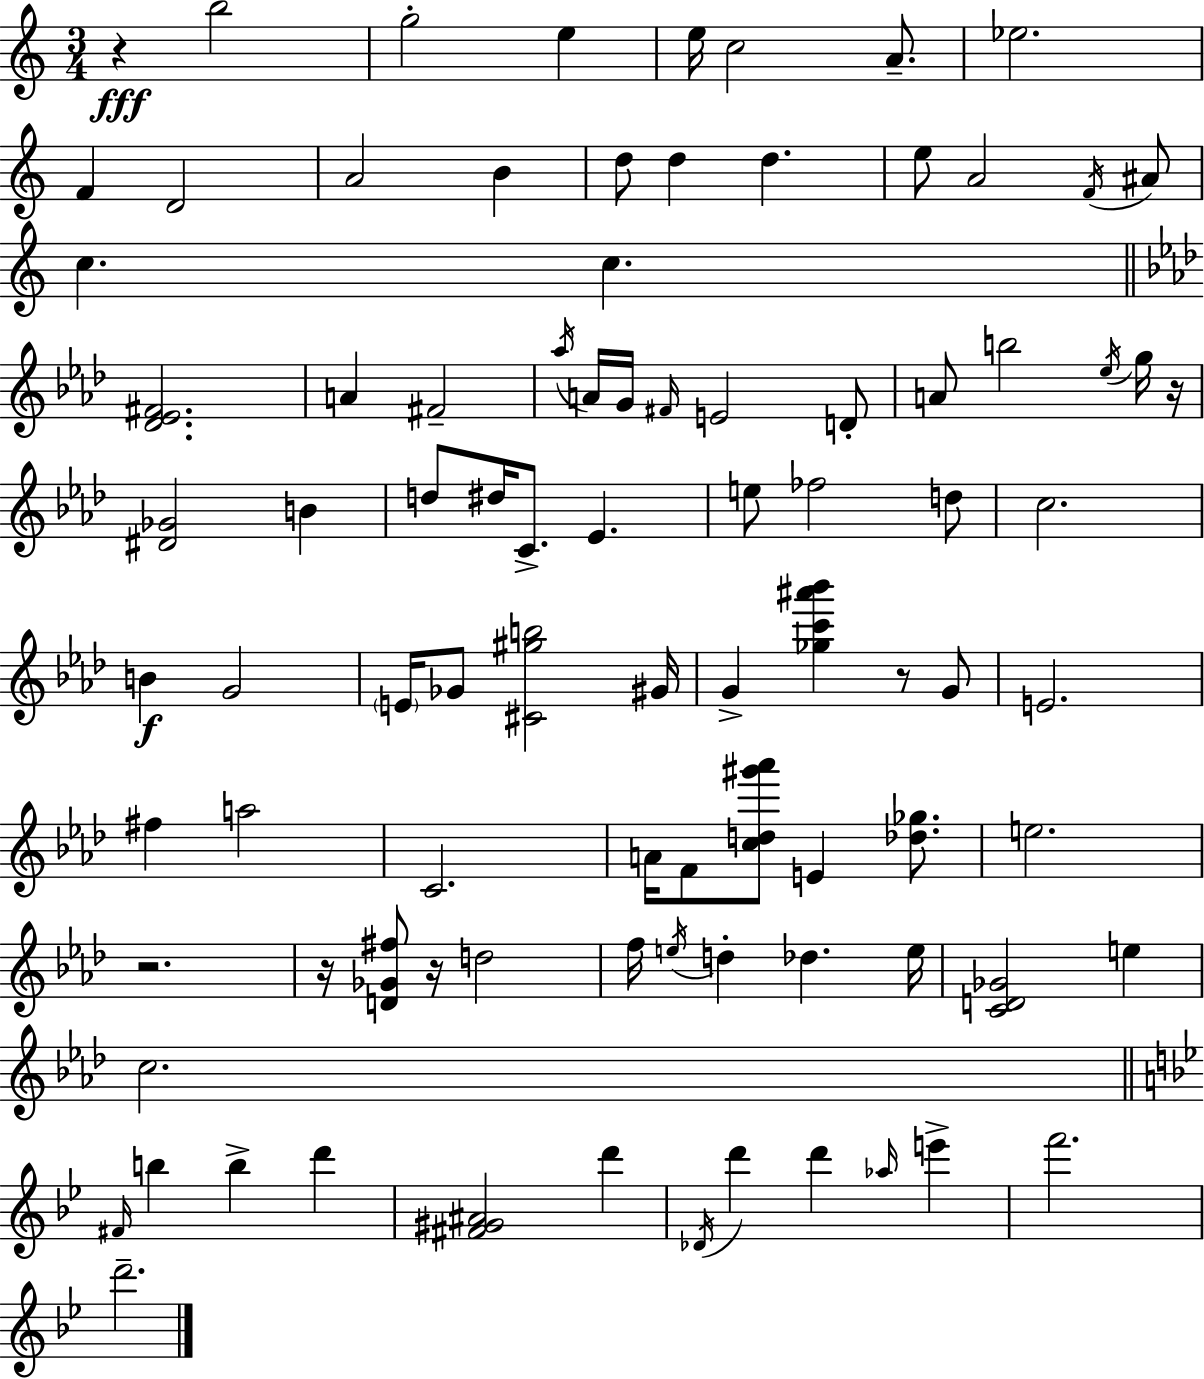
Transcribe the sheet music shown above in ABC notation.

X:1
T:
M:3/4
L:1/8
K:C
!fff!z2 b4 | .g4 e2 | e/2 c4 !tenuto!A3/2 | _e6 |
F2 D4 | A4 B2 | d d2 d3 | e A4 {/F/2} ^A |
c3 c3 ||
K:Ab
[DE^F]6 | =A2 !tenuto!^F4 | {/a/2} =A/2 G/2 {^F/2} =E4 .=D | =A =b4 {/e/2} g/2 z/2 |
[^D_G]4 =B2 | =d ^d/2 !accent!C3/2 E3 | =e _f4 =d | c6 |
!f!=B2 G4 | =E/2 _G [^C^g=b]4 ^G/2 | !accent!G2 [_gc'^a'b']2 z =G | =E6 |
^f2 =a4 | C6 | =A/2 F [c=d^g'_a'] =E2 [_d_g]3/2 | =e6 |
z6 | z/2 [=D_G^f] z/2 =d4 | f/2 {/=e/2} .=d2 _d3 =e/2 | [C=D_G]4 =e2 |
c6 ||
K:Gm
{^F/2} =b2 !accent!=b2 d'2 | [^F^G^A]4 d'2 | {/_D/2} =d'2 =d'2 {_a/2} !accent!=e'2 | f'6 |
!tenuto!d'6 |]